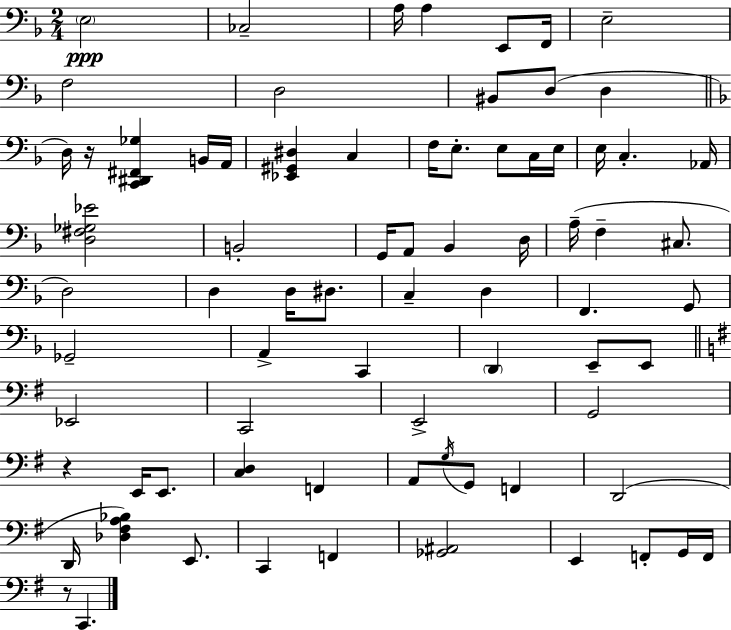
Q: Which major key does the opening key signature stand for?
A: F major